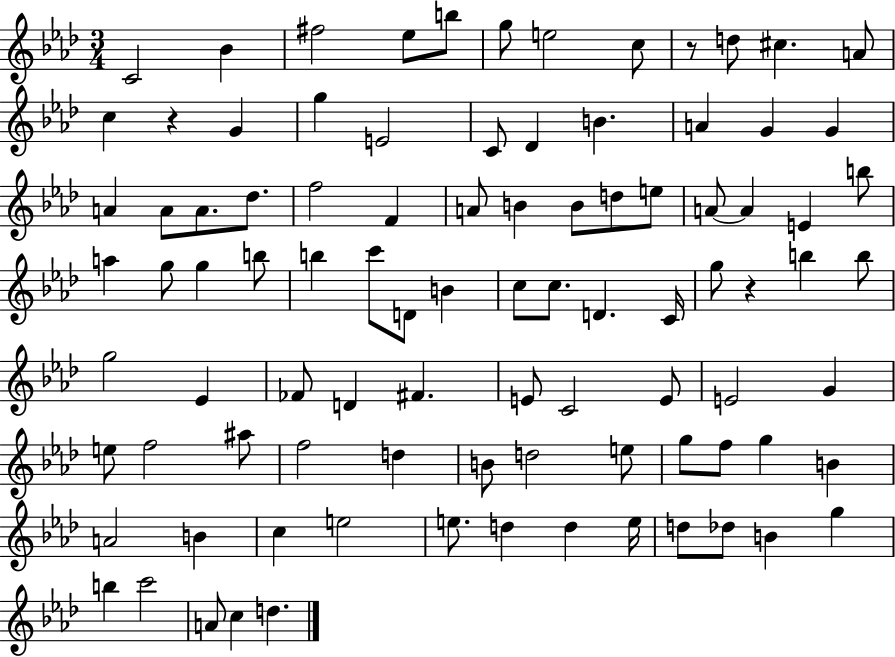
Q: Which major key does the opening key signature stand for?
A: Ab major